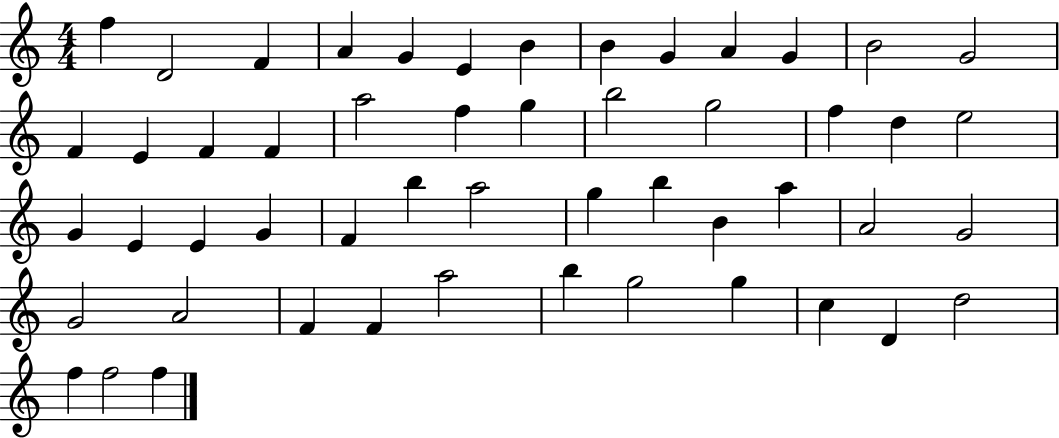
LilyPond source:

{
  \clef treble
  \numericTimeSignature
  \time 4/4
  \key c \major
  f''4 d'2 f'4 | a'4 g'4 e'4 b'4 | b'4 g'4 a'4 g'4 | b'2 g'2 | \break f'4 e'4 f'4 f'4 | a''2 f''4 g''4 | b''2 g''2 | f''4 d''4 e''2 | \break g'4 e'4 e'4 g'4 | f'4 b''4 a''2 | g''4 b''4 b'4 a''4 | a'2 g'2 | \break g'2 a'2 | f'4 f'4 a''2 | b''4 g''2 g''4 | c''4 d'4 d''2 | \break f''4 f''2 f''4 | \bar "|."
}